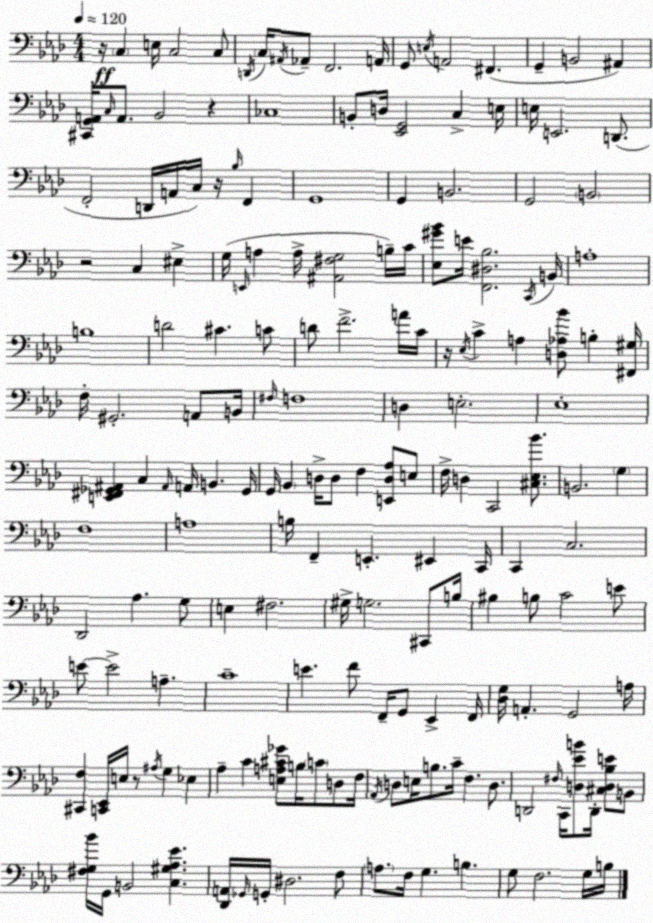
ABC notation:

X:1
T:
M:4/4
L:1/8
Q:1/4=120
K:Fm clef=bass
!ff!z/2 C,2 =E,/2 C,4 C, | {/=D,,/2} C,/2 {/^A,,/2} !tenuto!_A,, F,,6 =A,,/2 | G,, {/=E,/2} =A,,4 (^F,,3 | !tenuto!G,,2 =B,,4 ^A,,2) |
[^C,,G,,=A,,]/2 {=C,/2} =A,,3/2 B,,4 z2 | _C,8 | .=B,, =D,/2 [E,,G,,]4 !accent!C,2 =E,/2 | =E,/2 =E,,6 (=D,,3/2 |
.F,,4 =D,,/2 =A,,/2 C,/2) z/2 {B,/2} F,,2 | G,,8 | G,,2 =B,,6 | G,,4 =B,,4 |
z4 C,2 !accent!^E,2 | (G,/2 {=E,,/2} =A,2 !accent!=A,/2 [^A,,^F,G,]4 !tenuto!=B,/2) C/2 | [E,^GB] =E/2 [F,,^D,B,]6 {/C,,/2} =B,,/2 | .=A,8 |
=B,8 | =D4 ^C3 =C | =D !accent!F6 =A/2 C/2 | z/2 {/E,/2} !accent!C2 =A,2 [=D,_A,B] .=B,2 [^F,,^G,]/2 |
.F,/2 .^G,,6 =A,, =B,,/2 | {^F,/2} =F,8 | =D,2 .=E,6 | .E,8 |
[=E,,^F,,_G,,^A,,]2 C,2 {^A,,/2} =A,,/2 =B,,3 _G,,/2 | G,,/2 B,,2 !accent!=D,/2 =D, F,2 [=E,,=D,A,] =E, | !accent!F,/2 =D,2 C,,4 [^C,E,B]3/2 | =B,,6 G,2 |
F,8 | =A,8 | =B,/2 !tenuto!F,,2 .=E,,3 ^E,,2 C,,/2 | C,,2 C,6 |
D,,4 A,3 G, | =E,2 ^F,6 | !accent!^G,/2 =G,6 ^C,, =B,/2 | ^B,2 =B, C4 =E |
=E- !accent!=E4 !tenuto!=A,3 | !tenuto!C8 | =E3 F !tenuto!F,,/2 G,, !accent!_E,,2 F,,/2 | [D,G,]/2 .=A,,3 G,,4 =A,/2 |
[^C,,F,]2 [=C,,E,,]/2 =E,/2 z {/^A,/2} G,2 _E,2 | !tenuto!A,2 C2 [=E,=A,^C_G] =B,/2 =C =D, F,/2 | {/A,,/2} =D, =E,/2 =B,3/2 !tenuto!C/2 F,3 =D,3/2 | =D,,4 {^F,/2} C,,/2 [=D,E=B] .=D,,/2 [^C,=D,_B,=E] =B,, |
[^F,G,B]/2 G,,/2 =B,,4 [C,^G,A,E]3 | [D,,=A,,]/2 {_G,,/2} .=G,,/2 ^D,6 F, | =A,3/2 F,/2 G,3 =B,3 | G, F,6 G,/2 =B,/2 |]